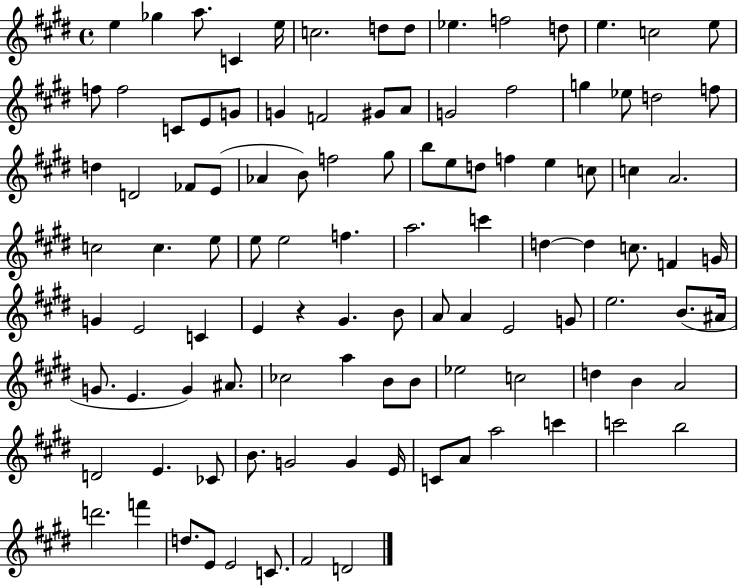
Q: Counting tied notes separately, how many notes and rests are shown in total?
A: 106